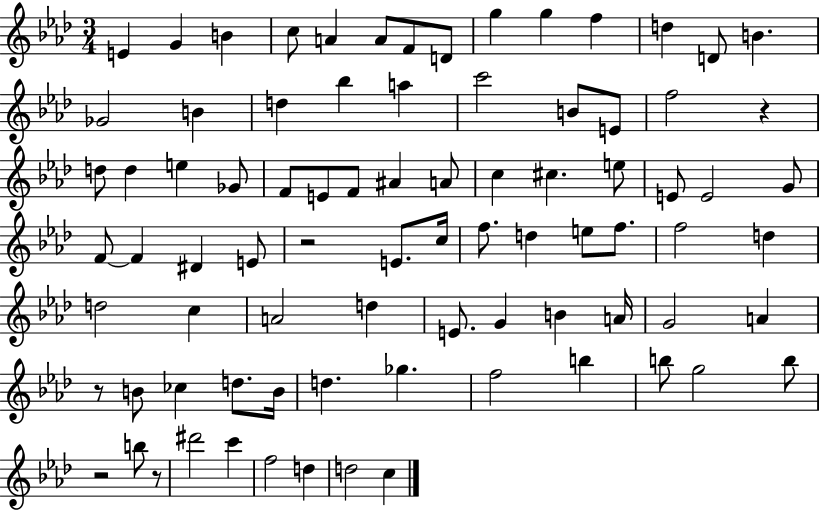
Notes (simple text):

E4/q G4/q B4/q C5/e A4/q A4/e F4/e D4/e G5/q G5/q F5/q D5/q D4/e B4/q. Gb4/h B4/q D5/q Bb5/q A5/q C6/h B4/e E4/e F5/h R/q D5/e D5/q E5/q Gb4/e F4/e E4/e F4/e A#4/q A4/e C5/q C#5/q. E5/e E4/e E4/h G4/e F4/e F4/q D#4/q E4/e R/h E4/e. C5/s F5/e. D5/q E5/e F5/e. F5/h D5/q D5/h C5/q A4/h D5/q E4/e. G4/q B4/q A4/s G4/h A4/q R/e B4/e Cb5/q D5/e. B4/s D5/q. Gb5/q. F5/h B5/q B5/e G5/h B5/e R/h B5/e R/e D#6/h C6/q F5/h D5/q D5/h C5/q